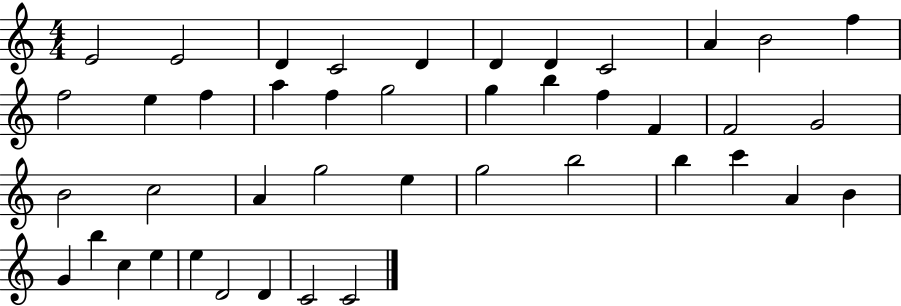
E4/h E4/h D4/q C4/h D4/q D4/q D4/q C4/h A4/q B4/h F5/q F5/h E5/q F5/q A5/q F5/q G5/h G5/q B5/q F5/q F4/q F4/h G4/h B4/h C5/h A4/q G5/h E5/q G5/h B5/h B5/q C6/q A4/q B4/q G4/q B5/q C5/q E5/q E5/q D4/h D4/q C4/h C4/h